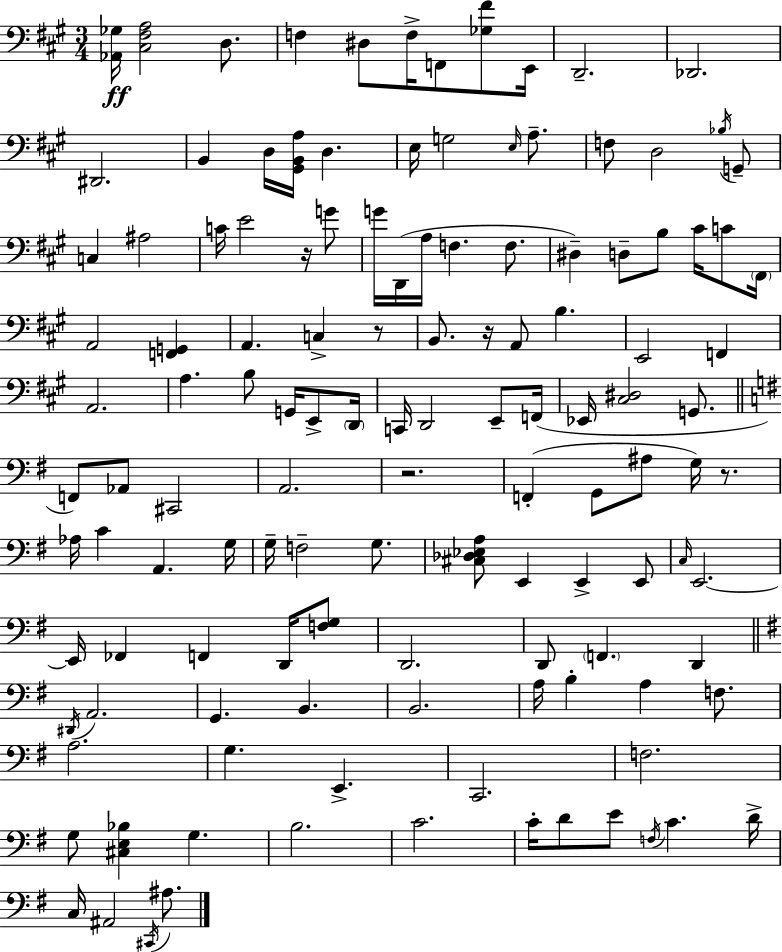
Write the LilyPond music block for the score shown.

{
  \clef bass
  \numericTimeSignature
  \time 3/4
  \key a \major
  <aes, ges>16\ff <cis fis a>2 d8. | f4 dis8 f16-> f,8 <ges fis'>8 e,16 | d,2.-- | des,2. | \break dis,2. | b,4 d16 <gis, b, a>16 d4. | e16 g2 \grace { e16 } a8.-- | f8 d2 \acciaccatura { bes16 } g,8-- | \break c4 ais2 | c'16 e'2 r16 g'8 | g'16 d,16( a16 f4. f8. | dis4--) d8-- b8 cis'16 c'8 \parenthesize fis,16 | \break a,2 <f, g,>4 | a,4. c4-> r8 | b,8. r16 a,8 b4. | e,2 f,4 | \break a,2. | a4. b8 g,16 e,8-> \parenthesize d,16 | c,16 d,2 e,8-- f,16( | ees,16 <cis dis>2 g,8. | \break \bar "||" \break \key g \major f,8) aes,8 cis,2 | a,2. | r2. | f,4-.( g,8 ais8 g16) r8. | \break aes16 c'4 a,4. g16 | g16-- f2-- g8. | <cis des ees a>8 e,4 e,4-> e,8 | \grace { c16 } e,2.~ | \break e,16 fes,4 f,4 d,16 <f g>8 | d,2. | d,8 \parenthesize f,4. d,4 | \bar "||" \break \key g \major \acciaccatura { dis,16 } a,2. | g,4. b,4. | b,2. | a16 b4-. a4 f8. | \break a2. | g4. e,4.-> | c,2. | f2. | \break g8 <cis e bes>4 g4. | b2. | c'2. | c'16-. d'8 e'8 \acciaccatura { f16 } c'4. d'16-> | \break c16 ais,2 \acciaccatura { cis,16 } ais8. | \bar "|."
}